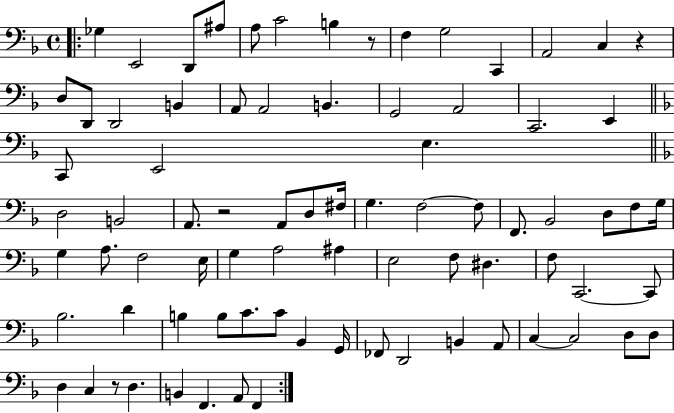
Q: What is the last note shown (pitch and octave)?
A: F2